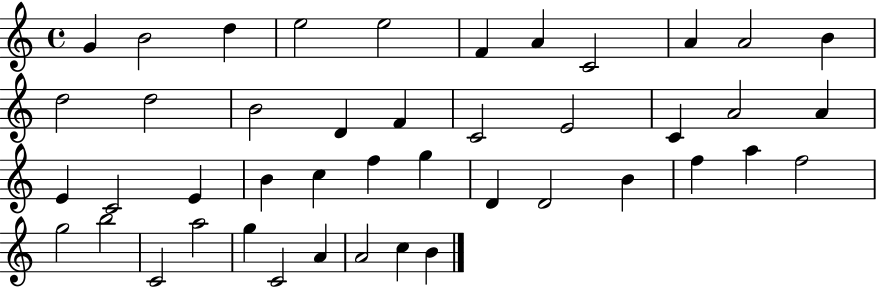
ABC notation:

X:1
T:
M:C
L:1/8
K:C
G2 B4 d2 | e4 e4 | F2 A2 C4 | A2 A4 B2 |
d4 d4 | B4 D2 F2 | C4 E4 | C2 A4 A2 |
E2 C4 E2 | B2 c2 f2 g2 | D2 D4 B2 | f2 a2 f4 |
g4 b4 | C4 a4 | g2 C4 A2 | A4 c2 B2 |]